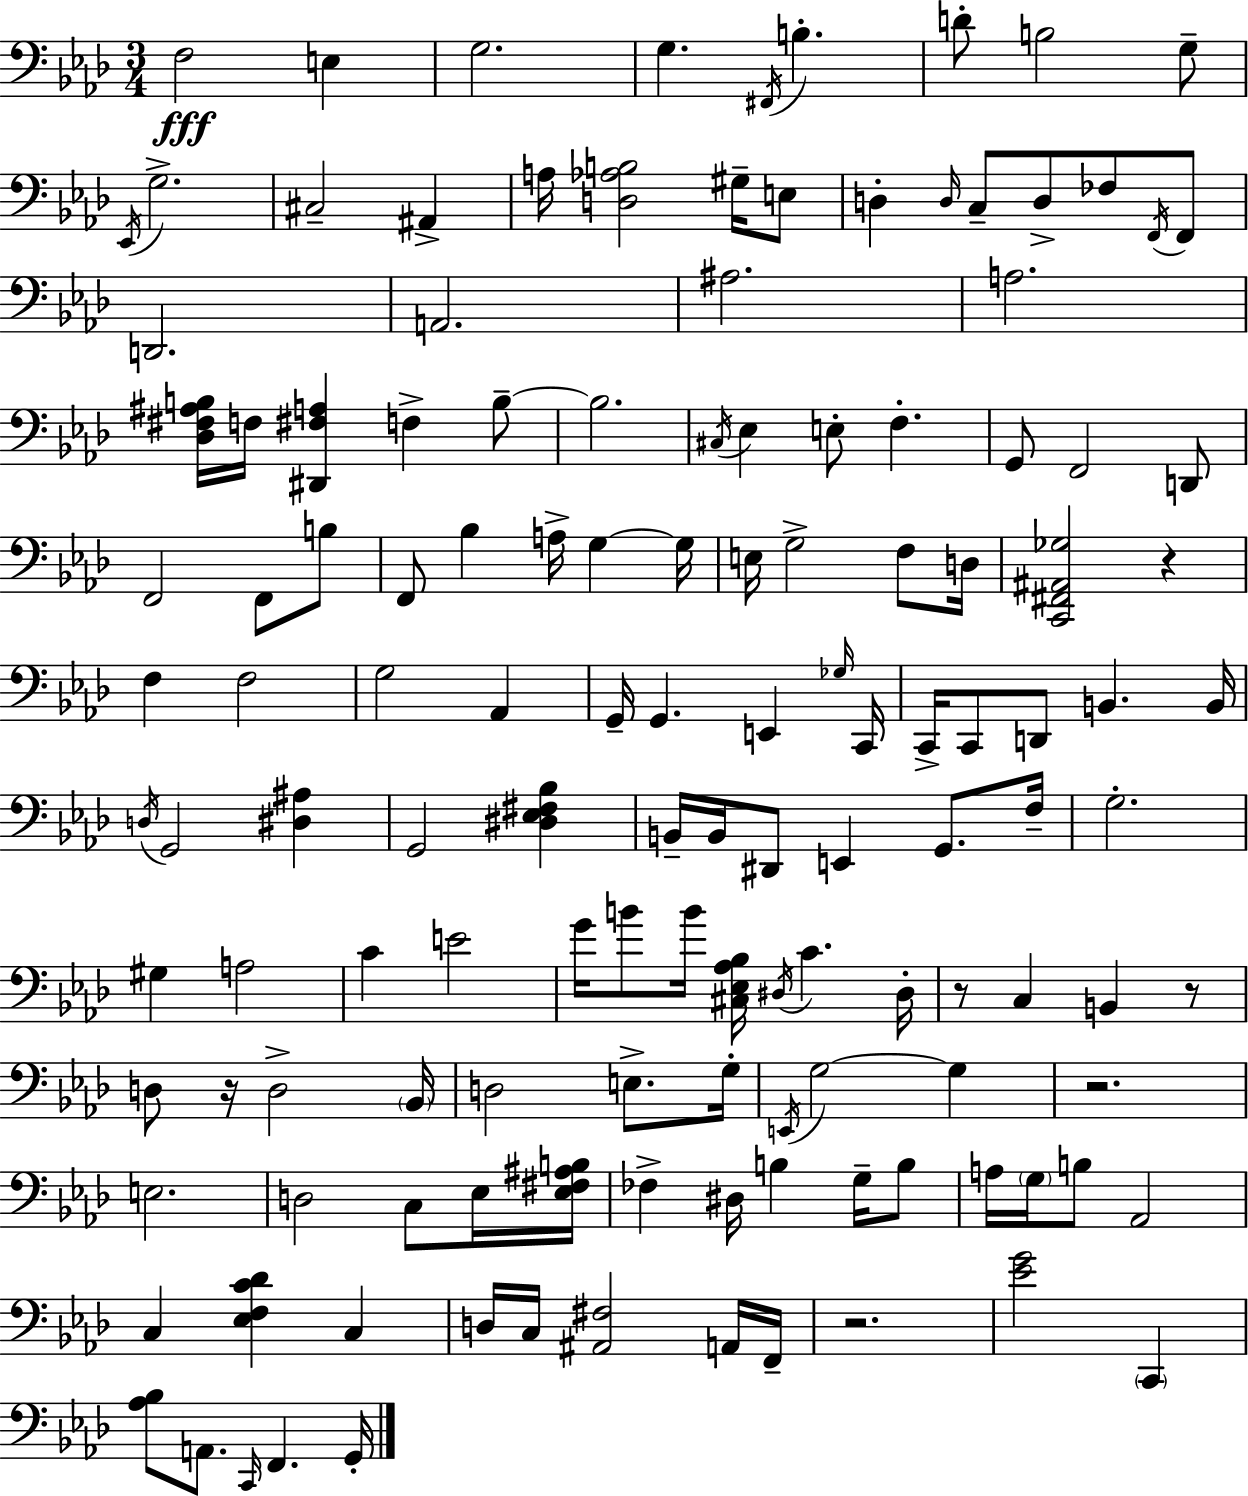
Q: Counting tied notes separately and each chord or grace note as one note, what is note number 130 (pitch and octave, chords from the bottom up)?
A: F2